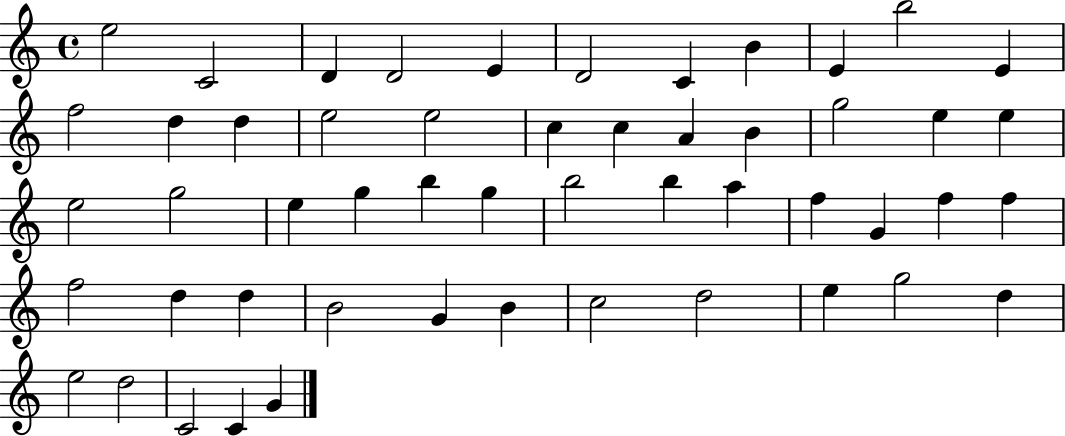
E5/h C4/h D4/q D4/h E4/q D4/h C4/q B4/q E4/q B5/h E4/q F5/h D5/q D5/q E5/h E5/h C5/q C5/q A4/q B4/q G5/h E5/q E5/q E5/h G5/h E5/q G5/q B5/q G5/q B5/h B5/q A5/q F5/q G4/q F5/q F5/q F5/h D5/q D5/q B4/h G4/q B4/q C5/h D5/h E5/q G5/h D5/q E5/h D5/h C4/h C4/q G4/q